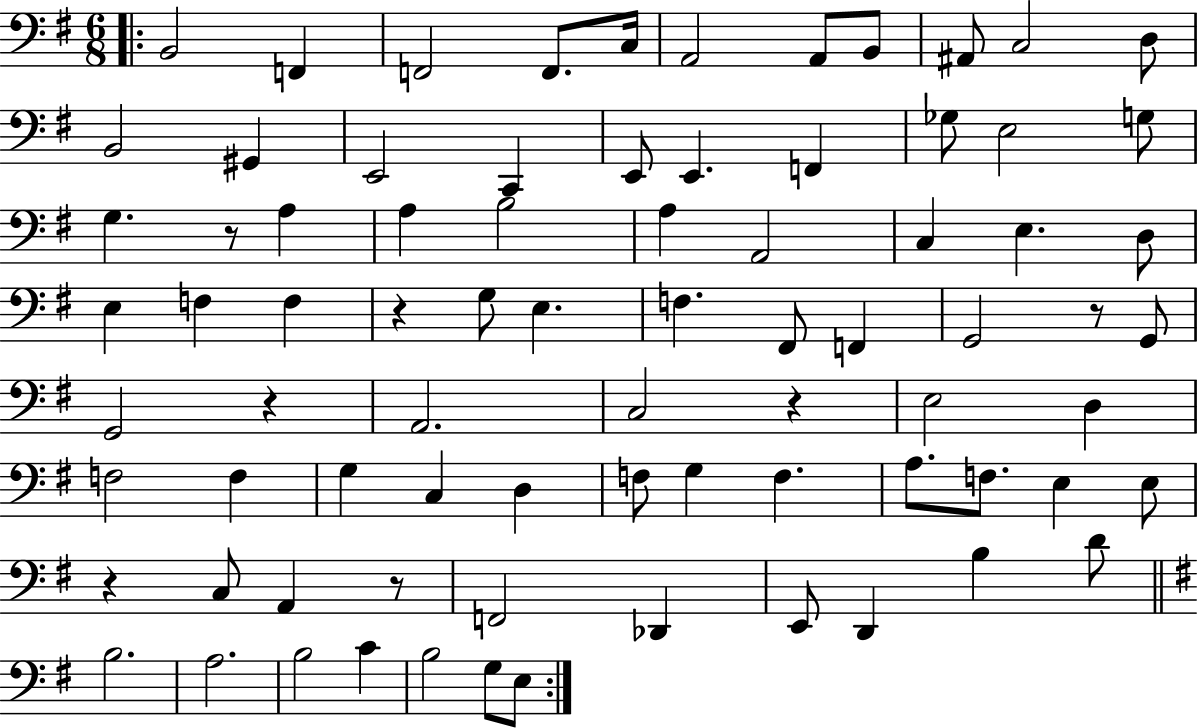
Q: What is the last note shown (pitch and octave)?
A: E3